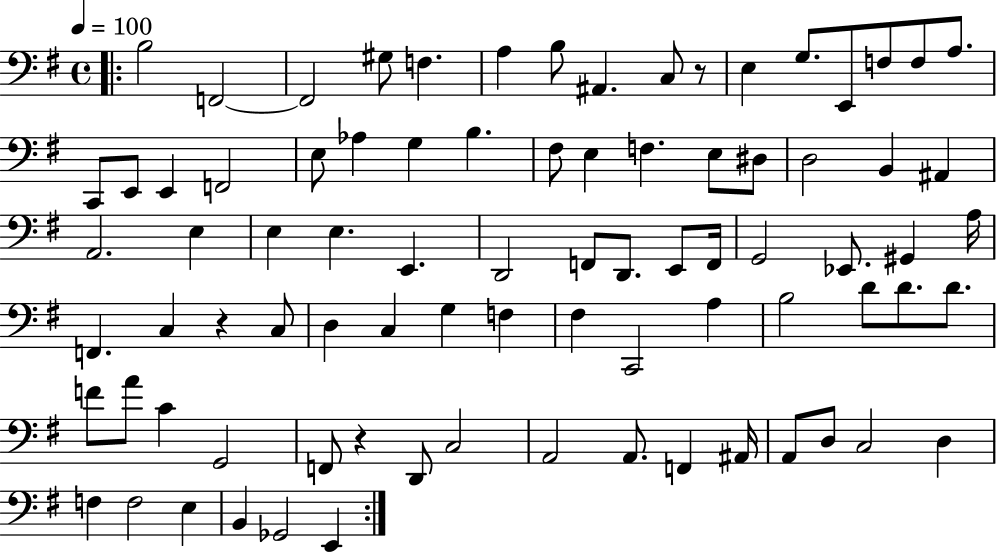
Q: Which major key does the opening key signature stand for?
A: G major